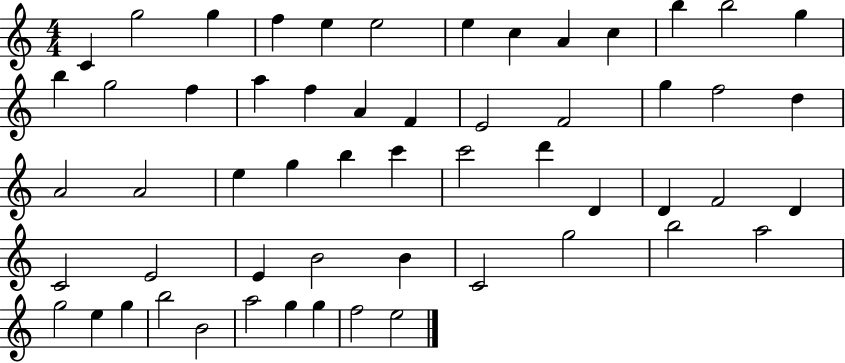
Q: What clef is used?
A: treble